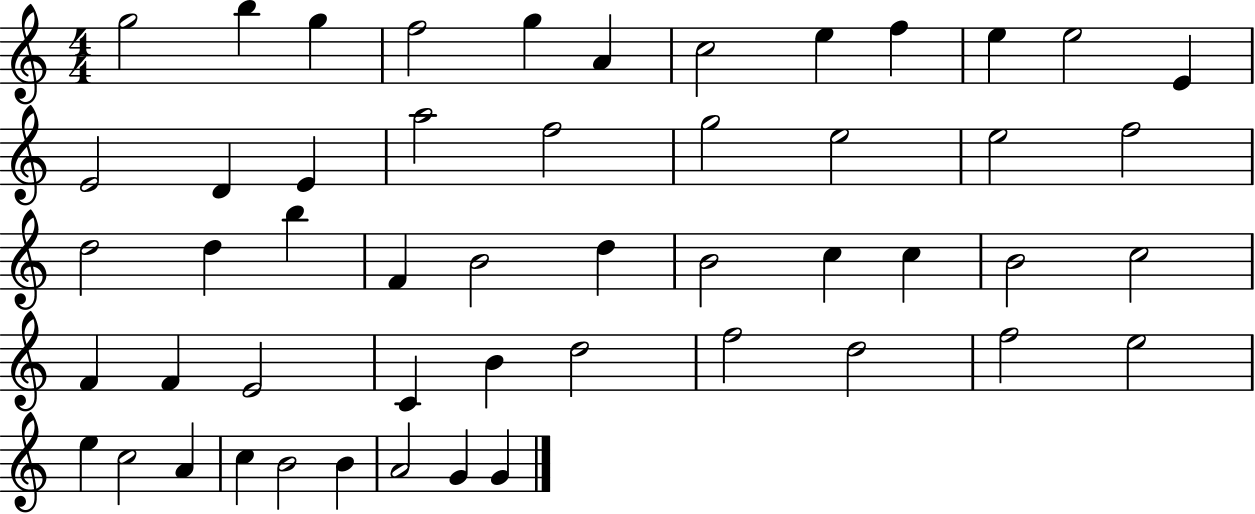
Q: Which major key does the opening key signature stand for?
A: C major